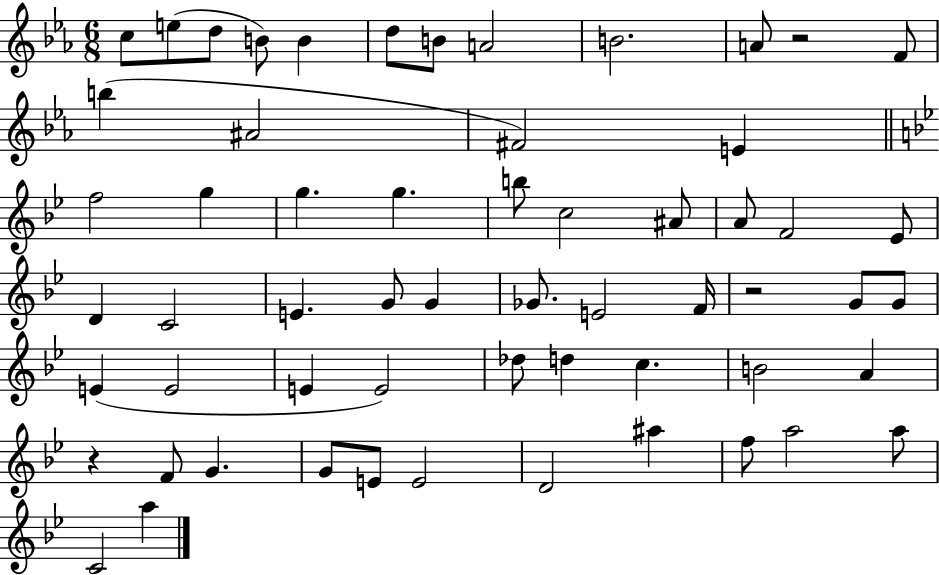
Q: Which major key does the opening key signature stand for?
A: Eb major